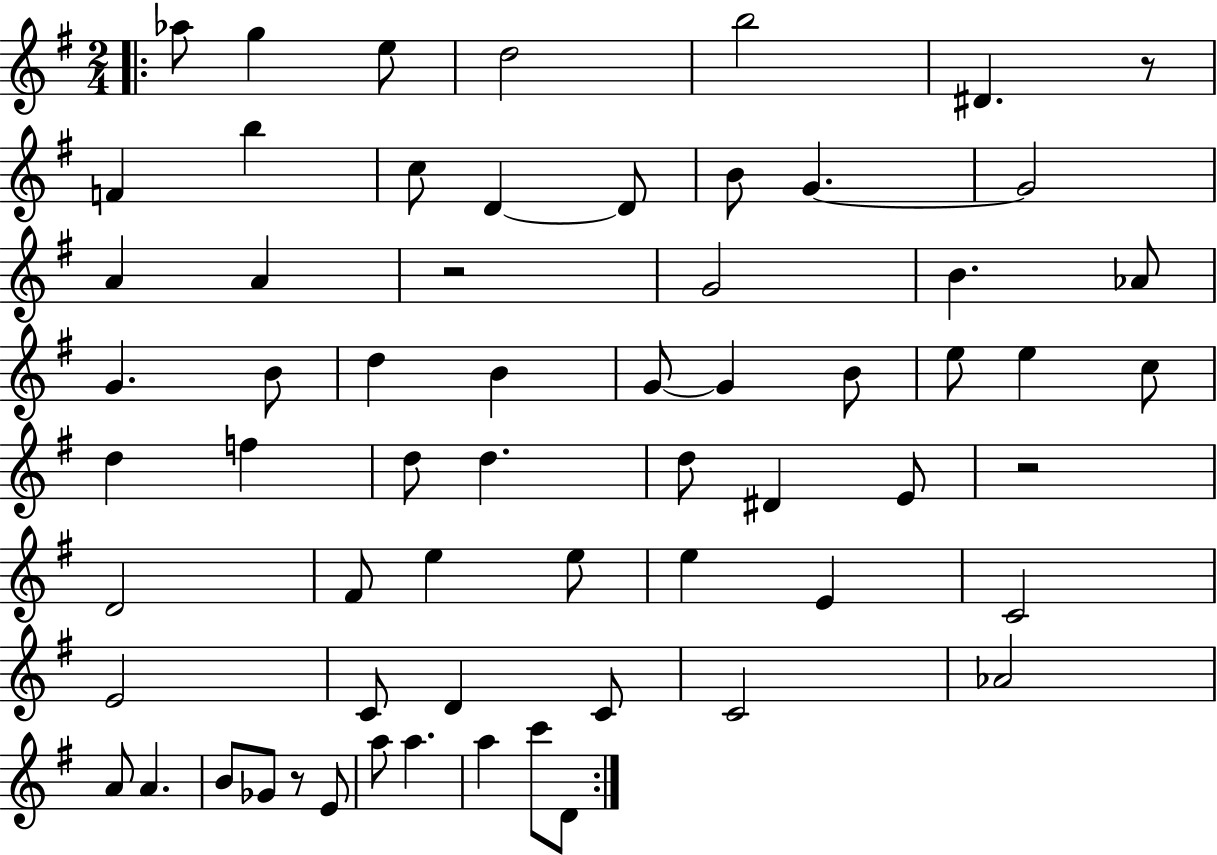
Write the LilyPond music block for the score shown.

{
  \clef treble
  \numericTimeSignature
  \time 2/4
  \key g \major
  \repeat volta 2 { \bar ".|:" aes''8 g''4 e''8 | d''2 | b''2 | dis'4. r8 | \break f'4 b''4 | c''8 d'4~ d'8 | b'8 g'4.~ | g'2 | \break a'4 a'4 | r2 | g'2 | b'4. aes'8 | \break g'4. b'8 | d''4 b'4 | g'8~ g'4 b'8 | e''8 e''4 c''8 | \break d''4 f''4 | d''8 d''4. | d''8 dis'4 e'8 | r2 | \break d'2 | fis'8 e''4 e''8 | e''4 e'4 | c'2 | \break e'2 | c'8 d'4 c'8 | c'2 | aes'2 | \break a'8 a'4. | b'8 ges'8 r8 e'8 | a''8 a''4. | a''4 c'''8 d'8 | \break }
}